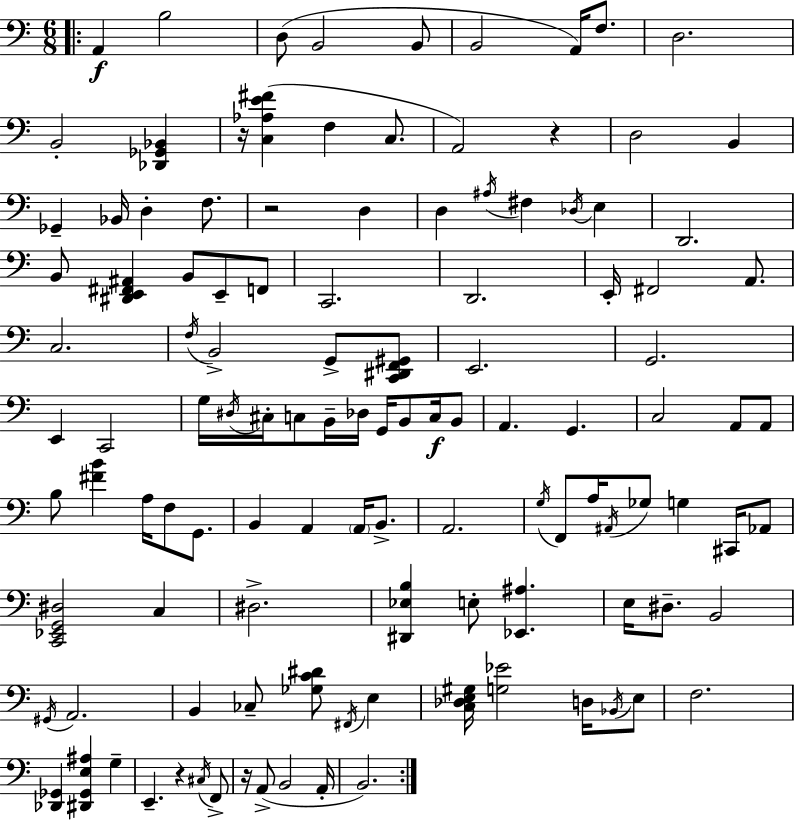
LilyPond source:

{
  \clef bass
  \numericTimeSignature
  \time 6/8
  \key a \minor
  \repeat volta 2 { \bar ".|:" a,4\f b2 | d8( b,2 b,8 | b,2 a,16) f8. | d2. | \break b,2-. <des, ges, bes,>4 | r16 <c aes e' fis'>4( f4 c8. | a,2) r4 | d2 b,4 | \break ges,4-- bes,16 d4-. f8. | r2 d4 | d4 \acciaccatura { ais16 } fis4 \acciaccatura { des16 } e4 | d,2. | \break b,8 <dis, e, fis, ais,>4 b,8 e,8-- f,8 | c,2. | d,2. | e,16-. fis,2 a,8. | \break c2. | \acciaccatura { f16 } b,2-> g,8-> <c, dis, f, gis,>8 | e,2. | g,2. | \break e,4 c,2 | g16 \acciaccatura { dis16 } cis16-. c8 b,16-- des16 g,16 b,8 c16\f b,8 | a,4. g,4. | c2 a,8 a,8 | \break b8 <fis' b'>4 a16 f8 g,8. | b,4 a,4 \parenthesize a,16 b,8.-> | a,2. | \acciaccatura { g16 } f,8 a16 \acciaccatura { ais,16 } ges8 g4 cis,16 aes,8 | \break <c, ees, g, dis>2 c4 | dis2.-> | <dis, ees b>4 e8-. <ees, ais>4. | e16 dis8.-- b,2 | \break \acciaccatura { gis,16 } a,2. | b,4 ces8-- <ges c' dis'>8 \acciaccatura { fis,16 } e4 | <c des e gis>16 <g ees'>2 d16 \acciaccatura { bes,16 } e8 | f2. | \break <des, ges,>4 <dis, ges, e ais>4 g4-- | e,4.-- r4 \acciaccatura { cis16 } f,8-> | r16 a,8->( b,2 a,16-. | b,2.) | \break }
}